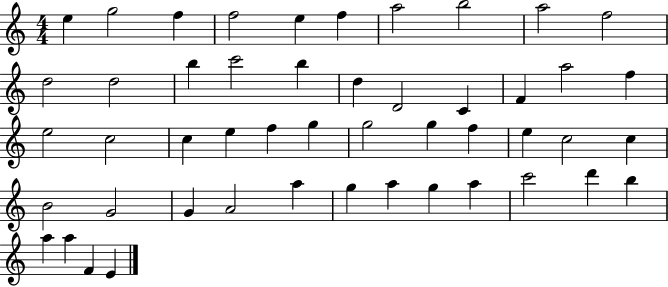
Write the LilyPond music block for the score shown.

{
  \clef treble
  \numericTimeSignature
  \time 4/4
  \key c \major
  e''4 g''2 f''4 | f''2 e''4 f''4 | a''2 b''2 | a''2 f''2 | \break d''2 d''2 | b''4 c'''2 b''4 | d''4 d'2 c'4 | f'4 a''2 f''4 | \break e''2 c''2 | c''4 e''4 f''4 g''4 | g''2 g''4 f''4 | e''4 c''2 c''4 | \break b'2 g'2 | g'4 a'2 a''4 | g''4 a''4 g''4 a''4 | c'''2 d'''4 b''4 | \break a''4 a''4 f'4 e'4 | \bar "|."
}